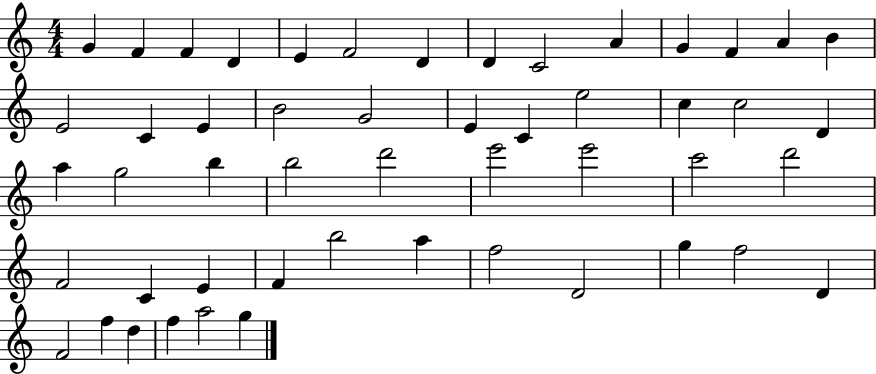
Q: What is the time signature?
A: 4/4